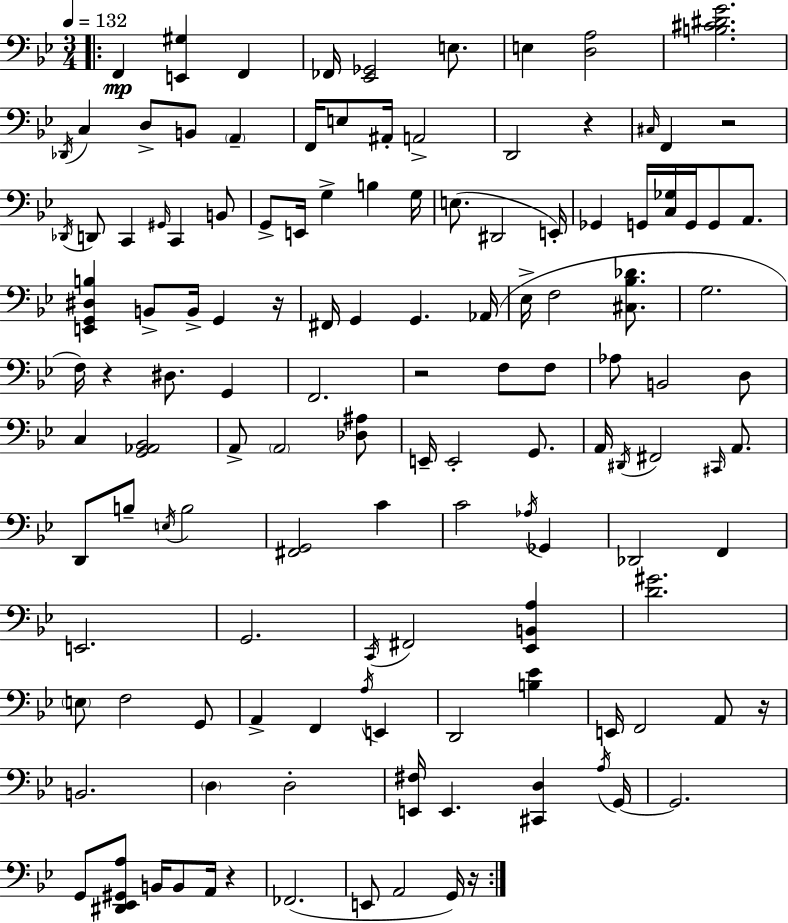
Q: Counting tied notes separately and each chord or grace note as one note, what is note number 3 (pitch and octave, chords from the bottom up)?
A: F2